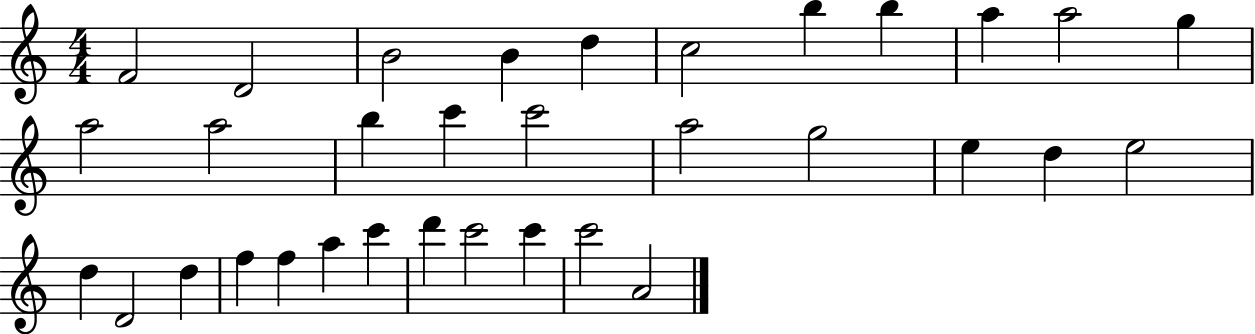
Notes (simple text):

F4/h D4/h B4/h B4/q D5/q C5/h B5/q B5/q A5/q A5/h G5/q A5/h A5/h B5/q C6/q C6/h A5/h G5/h E5/q D5/q E5/h D5/q D4/h D5/q F5/q F5/q A5/q C6/q D6/q C6/h C6/q C6/h A4/h